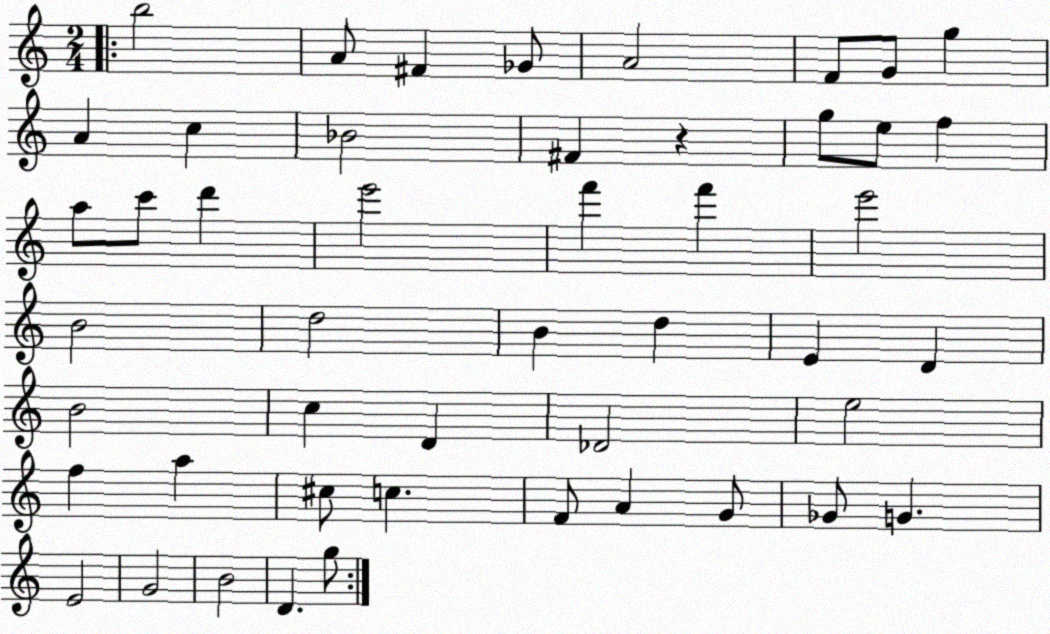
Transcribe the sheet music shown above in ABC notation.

X:1
T:
M:2/4
L:1/8
K:C
|: b4 | A ^F2 _G | A4 | F G g2 |
A2 c2 | _B4 | ^F2 z2 | g e f2 |
a c' d'2 | e'4 | f'2 f'2 | e'4 |
B4 | d4 | B2 d2 | E2 D2 |
B4 | c2 D2 | _D4 | e4 |
f2 a2 | ^c =c3 | F A2 G | _G =G3 |
E4 | G4 | B4 | D3 g :|